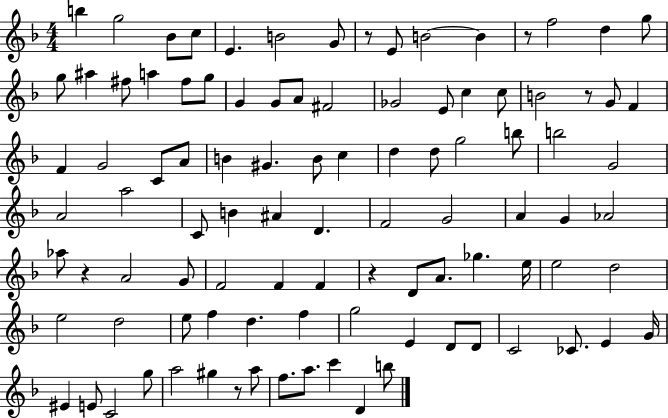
X:1
T:
M:4/4
L:1/8
K:F
=b2 g4 _B c | E3 =B4 G | z E =B4- =B2 | z f4 d2 g |
g ^a2 ^f =a2 ^f g | G2 G A ^F4 | _G4 E c2 c | =B4 z G F2 |
F2 G4 C A | =B2 ^G3 =B c2 | d2 d g4 =b | =b4 G4 |
A4 a4 | C =B2 ^A2 D3 | F4 G4 | A2 G2 _A4 |
_a z2 =A4 G | F4 F2 F2 | z2 D A3/2 _g3 e/2 | e4 d4 |
e4 d4 | e f2 d3 f2 | g4 E2 D D | C4 _C3/2 E2 G/2 |
^E2 =E C4 g | a4 ^g2 z a | f3/2 a3/2 c'2 D2 =b |]